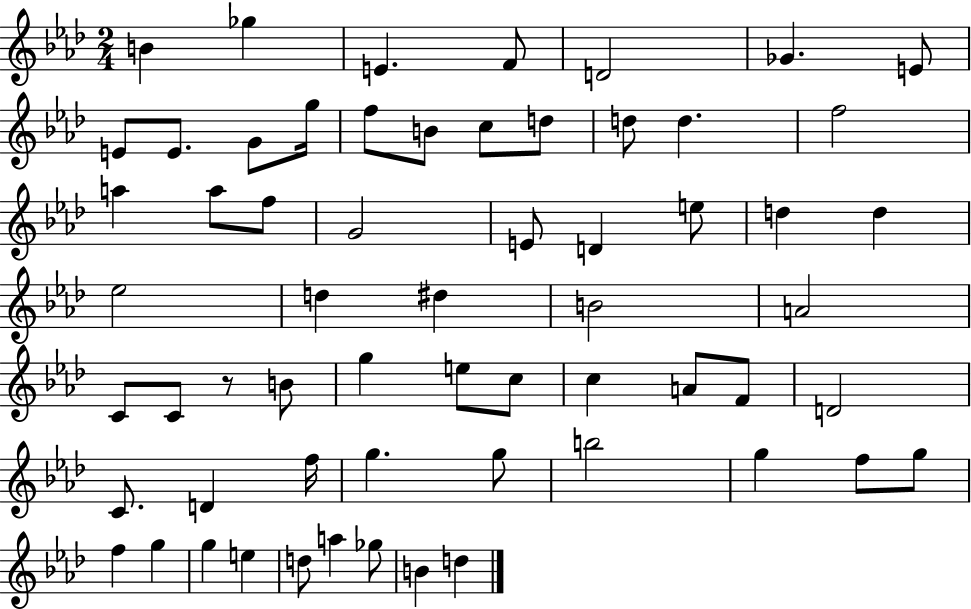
B4/q Gb5/q E4/q. F4/e D4/h Gb4/q. E4/e E4/e E4/e. G4/e G5/s F5/e B4/e C5/e D5/e D5/e D5/q. F5/h A5/q A5/e F5/e G4/h E4/e D4/q E5/e D5/q D5/q Eb5/h D5/q D#5/q B4/h A4/h C4/e C4/e R/e B4/e G5/q E5/e C5/e C5/q A4/e F4/e D4/h C4/e. D4/q F5/s G5/q. G5/e B5/h G5/q F5/e G5/e F5/q G5/q G5/q E5/q D5/e A5/q Gb5/e B4/q D5/q